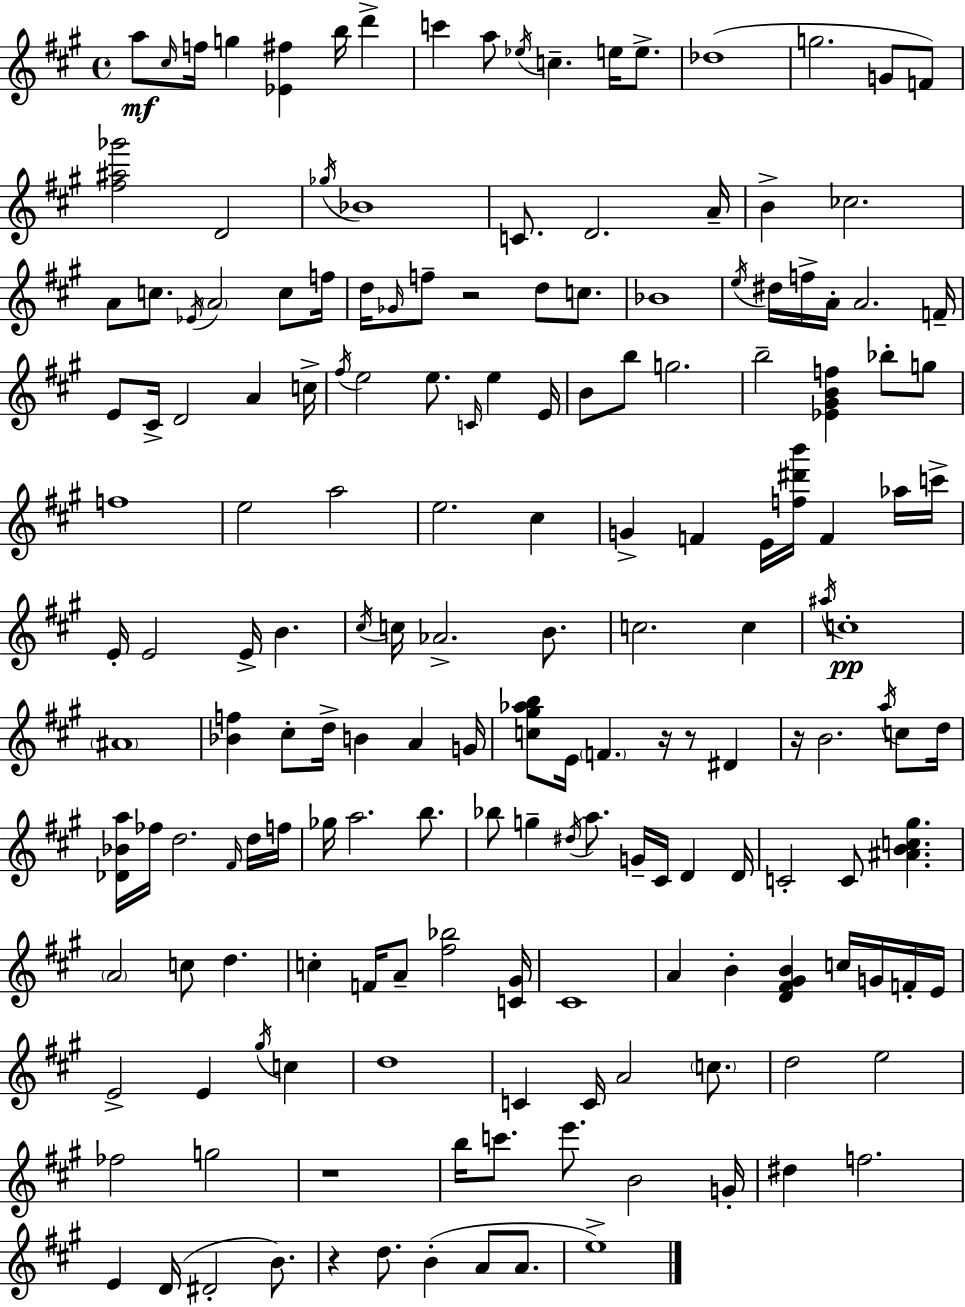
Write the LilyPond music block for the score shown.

{
  \clef treble
  \time 4/4
  \defaultTimeSignature
  \key a \major
  a''8\mf \grace { cis''16 } f''16 g''4 <ees' fis''>4 b''16 d'''4-> | c'''4 a''8 \acciaccatura { ees''16 } c''4.-- e''16 e''8.-> | des''1( | g''2. g'8 f'8) | \break <fis'' ais'' ges'''>2 d'2 | \acciaccatura { ges''16 } bes'1 | c'8. d'2. a'16-- | b'4-> ces''2. | \break a'8 c''8. \acciaccatura { ees'16 } \parenthesize a'2 c''8 f''16 | d''16 \grace { ges'16 } f''8-- r2 d''8 c''8. | bes'1 | \acciaccatura { e''16 } dis''16 f''16-> a'16-. a'2. f'16-- | \break e'8 cis'16-> d'2 a'4 c''16-> | \acciaccatura { fis''16 } e''2 e''8. \grace { c'16 } e''4 e'16 | b'8 b''8 g''2. | b''2-- <ees' gis' b' f''>4 bes''8-. g''8 | \break f''1 | e''2 a''2 | e''2. cis''4 | g'4-> f'4 e'16 <f'' dis''' b'''>16 f'4 aes''16 c'''16-> | \break e'16-. e'2 e'16-> b'4. | \acciaccatura { cis''16 } c''16 aes'2.-> b'8. | c''2. c''4 | \acciaccatura { ais''16 } c''1-.\pp | \break \parenthesize ais'1 | <bes' f''>4 cis''8-. d''16-> b'4 a'4 g'16 | <c'' gis'' aes'' b''>8 e'16 \parenthesize f'4. r16 r8 dis'4 | r16 b'2. \acciaccatura { a''16 } c''8 d''16 | \break <des' bes' a''>16 fes''16 d''2. \grace { fis'16 } d''16 f''16 | ges''16 a''2. b''8. | bes''8 g''4-- \acciaccatura { dis''16 } a''8. g'16-- cis'16 d'4 d'16 | c'2-. c'8 <ais' b' c'' gis''>4. | \break \parenthesize a'2 c''8 d''4. | c''4-. f'16 a'8-- <fis'' bes''>2 <c' gis'>16 | cis'1 | a'4 b'4-. <d' fis' gis' b'>4 c''16 g'16 f'16-. e'16 | \break e'2-> e'4 \acciaccatura { gis''16 } c''4 | d''1 | c'4 c'16 a'2 \parenthesize c''8. | d''2 e''2 | \break fes''2 g''2 | r1 | b''16 c'''8. e'''8. b'2 g'16-. | dis''4 f''2. | \break e'4 d'16( dis'2-. b'8.) | r4 d''8. b'4-.( a'8 a'8. | e''1->) | \bar "|."
}